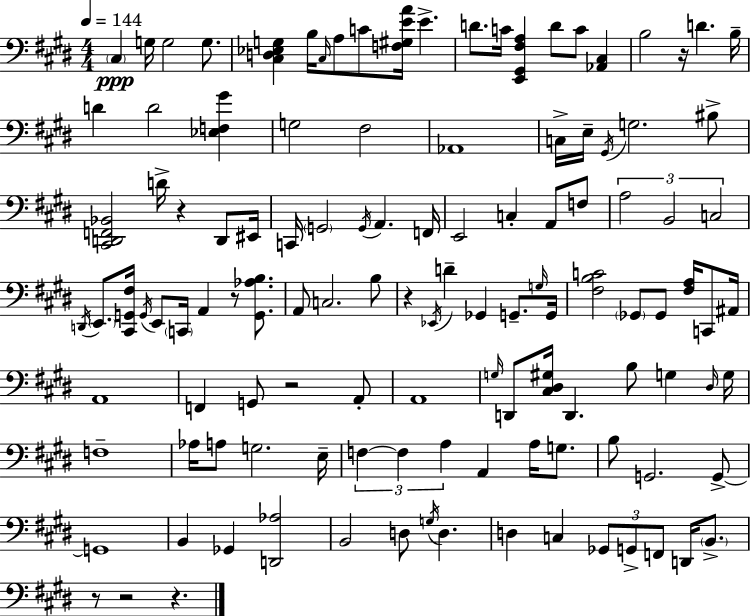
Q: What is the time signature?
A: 4/4